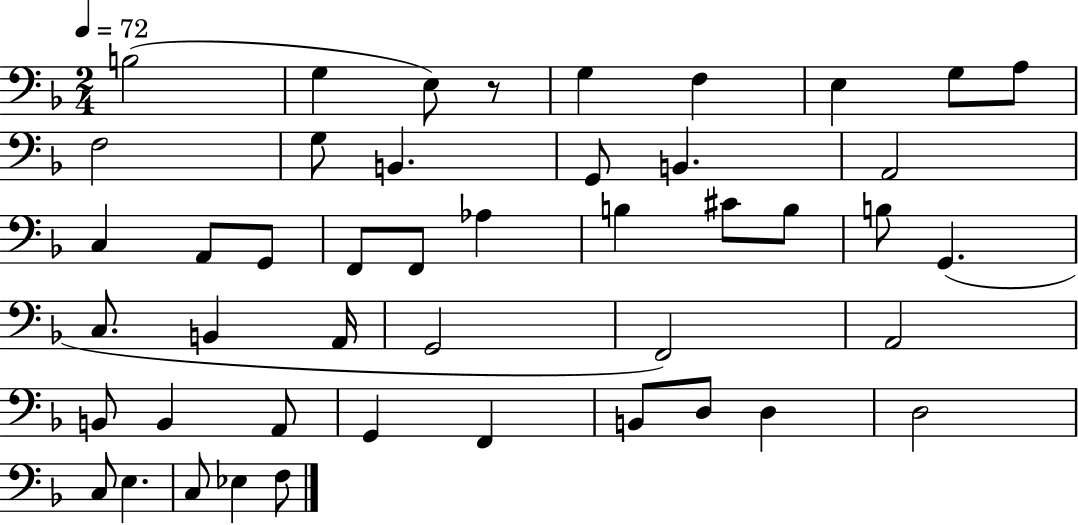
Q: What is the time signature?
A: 2/4